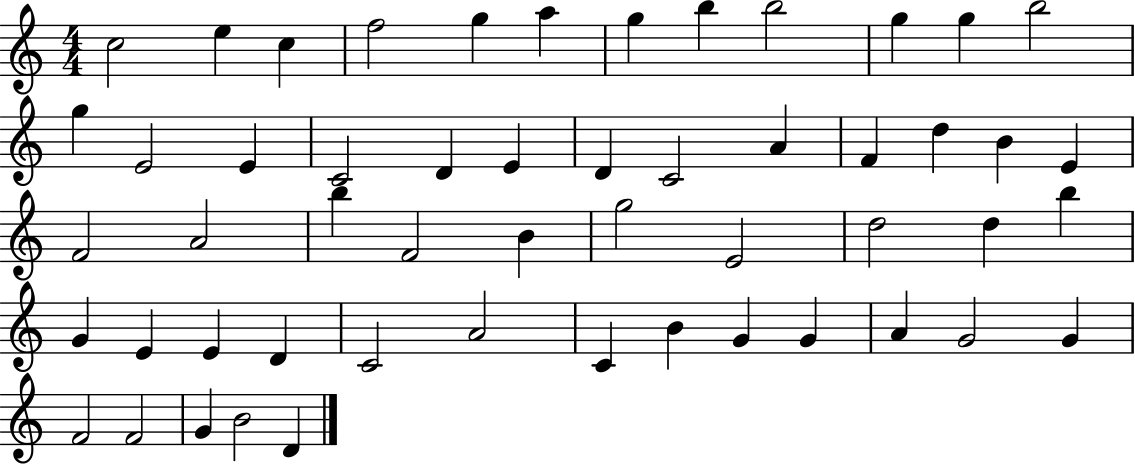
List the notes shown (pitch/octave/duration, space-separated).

C5/h E5/q C5/q F5/h G5/q A5/q G5/q B5/q B5/h G5/q G5/q B5/h G5/q E4/h E4/q C4/h D4/q E4/q D4/q C4/h A4/q F4/q D5/q B4/q E4/q F4/h A4/h B5/q F4/h B4/q G5/h E4/h D5/h D5/q B5/q G4/q E4/q E4/q D4/q C4/h A4/h C4/q B4/q G4/q G4/q A4/q G4/h G4/q F4/h F4/h G4/q B4/h D4/q